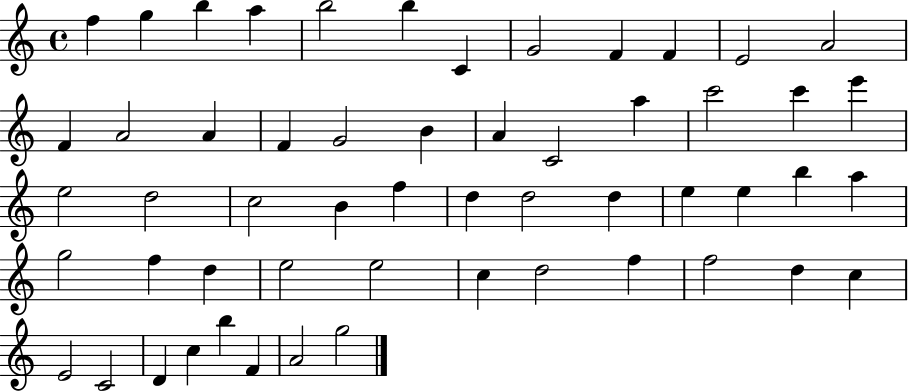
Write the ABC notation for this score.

X:1
T:
M:C
L:1/8
K:C
f2 g2 b2 a2 | b4 b2 C2 | G4 F2 F2 | E4 A4 |
F2 A4 A2 | F2 G4 B2 | A2 C4 a2 | c'4 c'2 e'2 |
e4 d4 | c4 B2 f2 | d2 d4 d2 | e2 e2 b2 a2 |
g4 f2 d2 | e4 e4 | c2 d4 f2 | f4 d2 c2 |
E4 C4 | D2 c2 b2 F2 | A4 g4 |]